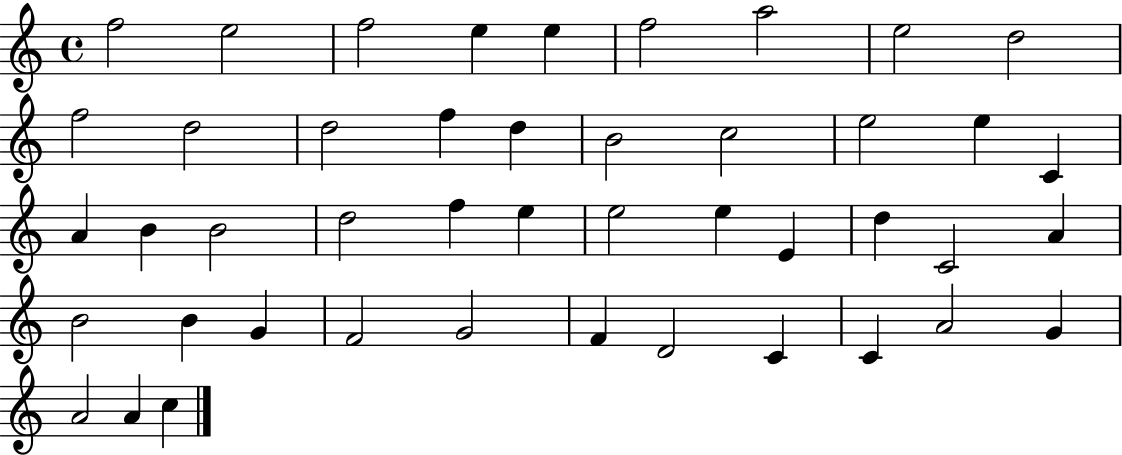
X:1
T:
M:C
L:1/8
K:C
f4 e4 | f4 e2 e2 | f4 a4 | e4 d4 |
f4 d4 | d4 f2 d2 | B4 c4 | e4 e2 C2 |
A2 B2 B4 | d4 f2 e2 | e4 e2 E2 | d2 C4 A2 |
B4 B2 G2 | F4 G4 | F2 D4 C2 | C2 A4 G2 |
A4 A2 c2 |]